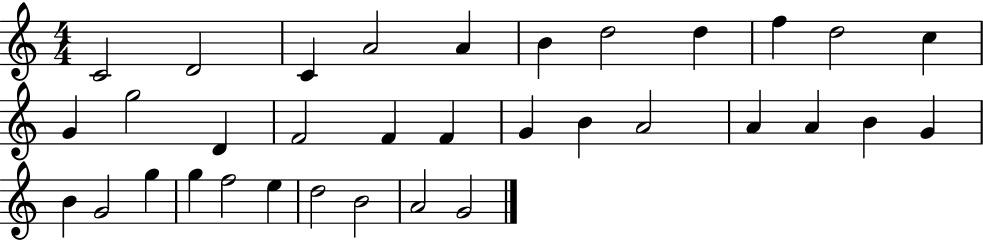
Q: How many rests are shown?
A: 0